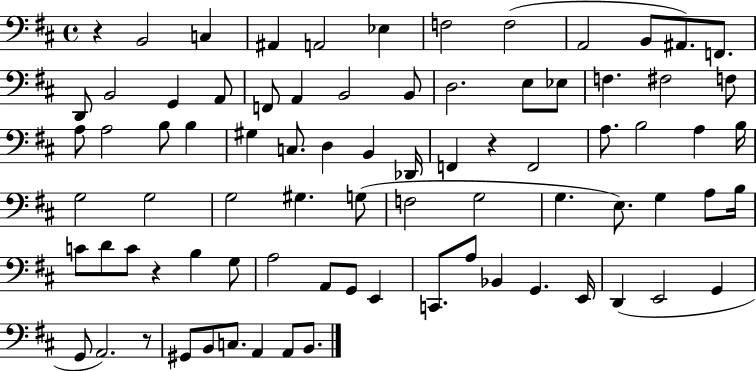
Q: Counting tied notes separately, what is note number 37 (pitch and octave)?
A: A3